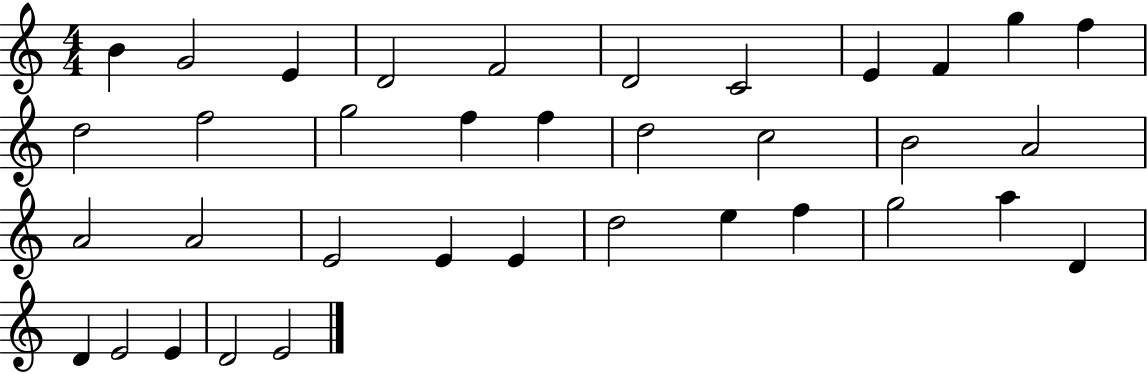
{
  \clef treble
  \numericTimeSignature
  \time 4/4
  \key c \major
  b'4 g'2 e'4 | d'2 f'2 | d'2 c'2 | e'4 f'4 g''4 f''4 | \break d''2 f''2 | g''2 f''4 f''4 | d''2 c''2 | b'2 a'2 | \break a'2 a'2 | e'2 e'4 e'4 | d''2 e''4 f''4 | g''2 a''4 d'4 | \break d'4 e'2 e'4 | d'2 e'2 | \bar "|."
}